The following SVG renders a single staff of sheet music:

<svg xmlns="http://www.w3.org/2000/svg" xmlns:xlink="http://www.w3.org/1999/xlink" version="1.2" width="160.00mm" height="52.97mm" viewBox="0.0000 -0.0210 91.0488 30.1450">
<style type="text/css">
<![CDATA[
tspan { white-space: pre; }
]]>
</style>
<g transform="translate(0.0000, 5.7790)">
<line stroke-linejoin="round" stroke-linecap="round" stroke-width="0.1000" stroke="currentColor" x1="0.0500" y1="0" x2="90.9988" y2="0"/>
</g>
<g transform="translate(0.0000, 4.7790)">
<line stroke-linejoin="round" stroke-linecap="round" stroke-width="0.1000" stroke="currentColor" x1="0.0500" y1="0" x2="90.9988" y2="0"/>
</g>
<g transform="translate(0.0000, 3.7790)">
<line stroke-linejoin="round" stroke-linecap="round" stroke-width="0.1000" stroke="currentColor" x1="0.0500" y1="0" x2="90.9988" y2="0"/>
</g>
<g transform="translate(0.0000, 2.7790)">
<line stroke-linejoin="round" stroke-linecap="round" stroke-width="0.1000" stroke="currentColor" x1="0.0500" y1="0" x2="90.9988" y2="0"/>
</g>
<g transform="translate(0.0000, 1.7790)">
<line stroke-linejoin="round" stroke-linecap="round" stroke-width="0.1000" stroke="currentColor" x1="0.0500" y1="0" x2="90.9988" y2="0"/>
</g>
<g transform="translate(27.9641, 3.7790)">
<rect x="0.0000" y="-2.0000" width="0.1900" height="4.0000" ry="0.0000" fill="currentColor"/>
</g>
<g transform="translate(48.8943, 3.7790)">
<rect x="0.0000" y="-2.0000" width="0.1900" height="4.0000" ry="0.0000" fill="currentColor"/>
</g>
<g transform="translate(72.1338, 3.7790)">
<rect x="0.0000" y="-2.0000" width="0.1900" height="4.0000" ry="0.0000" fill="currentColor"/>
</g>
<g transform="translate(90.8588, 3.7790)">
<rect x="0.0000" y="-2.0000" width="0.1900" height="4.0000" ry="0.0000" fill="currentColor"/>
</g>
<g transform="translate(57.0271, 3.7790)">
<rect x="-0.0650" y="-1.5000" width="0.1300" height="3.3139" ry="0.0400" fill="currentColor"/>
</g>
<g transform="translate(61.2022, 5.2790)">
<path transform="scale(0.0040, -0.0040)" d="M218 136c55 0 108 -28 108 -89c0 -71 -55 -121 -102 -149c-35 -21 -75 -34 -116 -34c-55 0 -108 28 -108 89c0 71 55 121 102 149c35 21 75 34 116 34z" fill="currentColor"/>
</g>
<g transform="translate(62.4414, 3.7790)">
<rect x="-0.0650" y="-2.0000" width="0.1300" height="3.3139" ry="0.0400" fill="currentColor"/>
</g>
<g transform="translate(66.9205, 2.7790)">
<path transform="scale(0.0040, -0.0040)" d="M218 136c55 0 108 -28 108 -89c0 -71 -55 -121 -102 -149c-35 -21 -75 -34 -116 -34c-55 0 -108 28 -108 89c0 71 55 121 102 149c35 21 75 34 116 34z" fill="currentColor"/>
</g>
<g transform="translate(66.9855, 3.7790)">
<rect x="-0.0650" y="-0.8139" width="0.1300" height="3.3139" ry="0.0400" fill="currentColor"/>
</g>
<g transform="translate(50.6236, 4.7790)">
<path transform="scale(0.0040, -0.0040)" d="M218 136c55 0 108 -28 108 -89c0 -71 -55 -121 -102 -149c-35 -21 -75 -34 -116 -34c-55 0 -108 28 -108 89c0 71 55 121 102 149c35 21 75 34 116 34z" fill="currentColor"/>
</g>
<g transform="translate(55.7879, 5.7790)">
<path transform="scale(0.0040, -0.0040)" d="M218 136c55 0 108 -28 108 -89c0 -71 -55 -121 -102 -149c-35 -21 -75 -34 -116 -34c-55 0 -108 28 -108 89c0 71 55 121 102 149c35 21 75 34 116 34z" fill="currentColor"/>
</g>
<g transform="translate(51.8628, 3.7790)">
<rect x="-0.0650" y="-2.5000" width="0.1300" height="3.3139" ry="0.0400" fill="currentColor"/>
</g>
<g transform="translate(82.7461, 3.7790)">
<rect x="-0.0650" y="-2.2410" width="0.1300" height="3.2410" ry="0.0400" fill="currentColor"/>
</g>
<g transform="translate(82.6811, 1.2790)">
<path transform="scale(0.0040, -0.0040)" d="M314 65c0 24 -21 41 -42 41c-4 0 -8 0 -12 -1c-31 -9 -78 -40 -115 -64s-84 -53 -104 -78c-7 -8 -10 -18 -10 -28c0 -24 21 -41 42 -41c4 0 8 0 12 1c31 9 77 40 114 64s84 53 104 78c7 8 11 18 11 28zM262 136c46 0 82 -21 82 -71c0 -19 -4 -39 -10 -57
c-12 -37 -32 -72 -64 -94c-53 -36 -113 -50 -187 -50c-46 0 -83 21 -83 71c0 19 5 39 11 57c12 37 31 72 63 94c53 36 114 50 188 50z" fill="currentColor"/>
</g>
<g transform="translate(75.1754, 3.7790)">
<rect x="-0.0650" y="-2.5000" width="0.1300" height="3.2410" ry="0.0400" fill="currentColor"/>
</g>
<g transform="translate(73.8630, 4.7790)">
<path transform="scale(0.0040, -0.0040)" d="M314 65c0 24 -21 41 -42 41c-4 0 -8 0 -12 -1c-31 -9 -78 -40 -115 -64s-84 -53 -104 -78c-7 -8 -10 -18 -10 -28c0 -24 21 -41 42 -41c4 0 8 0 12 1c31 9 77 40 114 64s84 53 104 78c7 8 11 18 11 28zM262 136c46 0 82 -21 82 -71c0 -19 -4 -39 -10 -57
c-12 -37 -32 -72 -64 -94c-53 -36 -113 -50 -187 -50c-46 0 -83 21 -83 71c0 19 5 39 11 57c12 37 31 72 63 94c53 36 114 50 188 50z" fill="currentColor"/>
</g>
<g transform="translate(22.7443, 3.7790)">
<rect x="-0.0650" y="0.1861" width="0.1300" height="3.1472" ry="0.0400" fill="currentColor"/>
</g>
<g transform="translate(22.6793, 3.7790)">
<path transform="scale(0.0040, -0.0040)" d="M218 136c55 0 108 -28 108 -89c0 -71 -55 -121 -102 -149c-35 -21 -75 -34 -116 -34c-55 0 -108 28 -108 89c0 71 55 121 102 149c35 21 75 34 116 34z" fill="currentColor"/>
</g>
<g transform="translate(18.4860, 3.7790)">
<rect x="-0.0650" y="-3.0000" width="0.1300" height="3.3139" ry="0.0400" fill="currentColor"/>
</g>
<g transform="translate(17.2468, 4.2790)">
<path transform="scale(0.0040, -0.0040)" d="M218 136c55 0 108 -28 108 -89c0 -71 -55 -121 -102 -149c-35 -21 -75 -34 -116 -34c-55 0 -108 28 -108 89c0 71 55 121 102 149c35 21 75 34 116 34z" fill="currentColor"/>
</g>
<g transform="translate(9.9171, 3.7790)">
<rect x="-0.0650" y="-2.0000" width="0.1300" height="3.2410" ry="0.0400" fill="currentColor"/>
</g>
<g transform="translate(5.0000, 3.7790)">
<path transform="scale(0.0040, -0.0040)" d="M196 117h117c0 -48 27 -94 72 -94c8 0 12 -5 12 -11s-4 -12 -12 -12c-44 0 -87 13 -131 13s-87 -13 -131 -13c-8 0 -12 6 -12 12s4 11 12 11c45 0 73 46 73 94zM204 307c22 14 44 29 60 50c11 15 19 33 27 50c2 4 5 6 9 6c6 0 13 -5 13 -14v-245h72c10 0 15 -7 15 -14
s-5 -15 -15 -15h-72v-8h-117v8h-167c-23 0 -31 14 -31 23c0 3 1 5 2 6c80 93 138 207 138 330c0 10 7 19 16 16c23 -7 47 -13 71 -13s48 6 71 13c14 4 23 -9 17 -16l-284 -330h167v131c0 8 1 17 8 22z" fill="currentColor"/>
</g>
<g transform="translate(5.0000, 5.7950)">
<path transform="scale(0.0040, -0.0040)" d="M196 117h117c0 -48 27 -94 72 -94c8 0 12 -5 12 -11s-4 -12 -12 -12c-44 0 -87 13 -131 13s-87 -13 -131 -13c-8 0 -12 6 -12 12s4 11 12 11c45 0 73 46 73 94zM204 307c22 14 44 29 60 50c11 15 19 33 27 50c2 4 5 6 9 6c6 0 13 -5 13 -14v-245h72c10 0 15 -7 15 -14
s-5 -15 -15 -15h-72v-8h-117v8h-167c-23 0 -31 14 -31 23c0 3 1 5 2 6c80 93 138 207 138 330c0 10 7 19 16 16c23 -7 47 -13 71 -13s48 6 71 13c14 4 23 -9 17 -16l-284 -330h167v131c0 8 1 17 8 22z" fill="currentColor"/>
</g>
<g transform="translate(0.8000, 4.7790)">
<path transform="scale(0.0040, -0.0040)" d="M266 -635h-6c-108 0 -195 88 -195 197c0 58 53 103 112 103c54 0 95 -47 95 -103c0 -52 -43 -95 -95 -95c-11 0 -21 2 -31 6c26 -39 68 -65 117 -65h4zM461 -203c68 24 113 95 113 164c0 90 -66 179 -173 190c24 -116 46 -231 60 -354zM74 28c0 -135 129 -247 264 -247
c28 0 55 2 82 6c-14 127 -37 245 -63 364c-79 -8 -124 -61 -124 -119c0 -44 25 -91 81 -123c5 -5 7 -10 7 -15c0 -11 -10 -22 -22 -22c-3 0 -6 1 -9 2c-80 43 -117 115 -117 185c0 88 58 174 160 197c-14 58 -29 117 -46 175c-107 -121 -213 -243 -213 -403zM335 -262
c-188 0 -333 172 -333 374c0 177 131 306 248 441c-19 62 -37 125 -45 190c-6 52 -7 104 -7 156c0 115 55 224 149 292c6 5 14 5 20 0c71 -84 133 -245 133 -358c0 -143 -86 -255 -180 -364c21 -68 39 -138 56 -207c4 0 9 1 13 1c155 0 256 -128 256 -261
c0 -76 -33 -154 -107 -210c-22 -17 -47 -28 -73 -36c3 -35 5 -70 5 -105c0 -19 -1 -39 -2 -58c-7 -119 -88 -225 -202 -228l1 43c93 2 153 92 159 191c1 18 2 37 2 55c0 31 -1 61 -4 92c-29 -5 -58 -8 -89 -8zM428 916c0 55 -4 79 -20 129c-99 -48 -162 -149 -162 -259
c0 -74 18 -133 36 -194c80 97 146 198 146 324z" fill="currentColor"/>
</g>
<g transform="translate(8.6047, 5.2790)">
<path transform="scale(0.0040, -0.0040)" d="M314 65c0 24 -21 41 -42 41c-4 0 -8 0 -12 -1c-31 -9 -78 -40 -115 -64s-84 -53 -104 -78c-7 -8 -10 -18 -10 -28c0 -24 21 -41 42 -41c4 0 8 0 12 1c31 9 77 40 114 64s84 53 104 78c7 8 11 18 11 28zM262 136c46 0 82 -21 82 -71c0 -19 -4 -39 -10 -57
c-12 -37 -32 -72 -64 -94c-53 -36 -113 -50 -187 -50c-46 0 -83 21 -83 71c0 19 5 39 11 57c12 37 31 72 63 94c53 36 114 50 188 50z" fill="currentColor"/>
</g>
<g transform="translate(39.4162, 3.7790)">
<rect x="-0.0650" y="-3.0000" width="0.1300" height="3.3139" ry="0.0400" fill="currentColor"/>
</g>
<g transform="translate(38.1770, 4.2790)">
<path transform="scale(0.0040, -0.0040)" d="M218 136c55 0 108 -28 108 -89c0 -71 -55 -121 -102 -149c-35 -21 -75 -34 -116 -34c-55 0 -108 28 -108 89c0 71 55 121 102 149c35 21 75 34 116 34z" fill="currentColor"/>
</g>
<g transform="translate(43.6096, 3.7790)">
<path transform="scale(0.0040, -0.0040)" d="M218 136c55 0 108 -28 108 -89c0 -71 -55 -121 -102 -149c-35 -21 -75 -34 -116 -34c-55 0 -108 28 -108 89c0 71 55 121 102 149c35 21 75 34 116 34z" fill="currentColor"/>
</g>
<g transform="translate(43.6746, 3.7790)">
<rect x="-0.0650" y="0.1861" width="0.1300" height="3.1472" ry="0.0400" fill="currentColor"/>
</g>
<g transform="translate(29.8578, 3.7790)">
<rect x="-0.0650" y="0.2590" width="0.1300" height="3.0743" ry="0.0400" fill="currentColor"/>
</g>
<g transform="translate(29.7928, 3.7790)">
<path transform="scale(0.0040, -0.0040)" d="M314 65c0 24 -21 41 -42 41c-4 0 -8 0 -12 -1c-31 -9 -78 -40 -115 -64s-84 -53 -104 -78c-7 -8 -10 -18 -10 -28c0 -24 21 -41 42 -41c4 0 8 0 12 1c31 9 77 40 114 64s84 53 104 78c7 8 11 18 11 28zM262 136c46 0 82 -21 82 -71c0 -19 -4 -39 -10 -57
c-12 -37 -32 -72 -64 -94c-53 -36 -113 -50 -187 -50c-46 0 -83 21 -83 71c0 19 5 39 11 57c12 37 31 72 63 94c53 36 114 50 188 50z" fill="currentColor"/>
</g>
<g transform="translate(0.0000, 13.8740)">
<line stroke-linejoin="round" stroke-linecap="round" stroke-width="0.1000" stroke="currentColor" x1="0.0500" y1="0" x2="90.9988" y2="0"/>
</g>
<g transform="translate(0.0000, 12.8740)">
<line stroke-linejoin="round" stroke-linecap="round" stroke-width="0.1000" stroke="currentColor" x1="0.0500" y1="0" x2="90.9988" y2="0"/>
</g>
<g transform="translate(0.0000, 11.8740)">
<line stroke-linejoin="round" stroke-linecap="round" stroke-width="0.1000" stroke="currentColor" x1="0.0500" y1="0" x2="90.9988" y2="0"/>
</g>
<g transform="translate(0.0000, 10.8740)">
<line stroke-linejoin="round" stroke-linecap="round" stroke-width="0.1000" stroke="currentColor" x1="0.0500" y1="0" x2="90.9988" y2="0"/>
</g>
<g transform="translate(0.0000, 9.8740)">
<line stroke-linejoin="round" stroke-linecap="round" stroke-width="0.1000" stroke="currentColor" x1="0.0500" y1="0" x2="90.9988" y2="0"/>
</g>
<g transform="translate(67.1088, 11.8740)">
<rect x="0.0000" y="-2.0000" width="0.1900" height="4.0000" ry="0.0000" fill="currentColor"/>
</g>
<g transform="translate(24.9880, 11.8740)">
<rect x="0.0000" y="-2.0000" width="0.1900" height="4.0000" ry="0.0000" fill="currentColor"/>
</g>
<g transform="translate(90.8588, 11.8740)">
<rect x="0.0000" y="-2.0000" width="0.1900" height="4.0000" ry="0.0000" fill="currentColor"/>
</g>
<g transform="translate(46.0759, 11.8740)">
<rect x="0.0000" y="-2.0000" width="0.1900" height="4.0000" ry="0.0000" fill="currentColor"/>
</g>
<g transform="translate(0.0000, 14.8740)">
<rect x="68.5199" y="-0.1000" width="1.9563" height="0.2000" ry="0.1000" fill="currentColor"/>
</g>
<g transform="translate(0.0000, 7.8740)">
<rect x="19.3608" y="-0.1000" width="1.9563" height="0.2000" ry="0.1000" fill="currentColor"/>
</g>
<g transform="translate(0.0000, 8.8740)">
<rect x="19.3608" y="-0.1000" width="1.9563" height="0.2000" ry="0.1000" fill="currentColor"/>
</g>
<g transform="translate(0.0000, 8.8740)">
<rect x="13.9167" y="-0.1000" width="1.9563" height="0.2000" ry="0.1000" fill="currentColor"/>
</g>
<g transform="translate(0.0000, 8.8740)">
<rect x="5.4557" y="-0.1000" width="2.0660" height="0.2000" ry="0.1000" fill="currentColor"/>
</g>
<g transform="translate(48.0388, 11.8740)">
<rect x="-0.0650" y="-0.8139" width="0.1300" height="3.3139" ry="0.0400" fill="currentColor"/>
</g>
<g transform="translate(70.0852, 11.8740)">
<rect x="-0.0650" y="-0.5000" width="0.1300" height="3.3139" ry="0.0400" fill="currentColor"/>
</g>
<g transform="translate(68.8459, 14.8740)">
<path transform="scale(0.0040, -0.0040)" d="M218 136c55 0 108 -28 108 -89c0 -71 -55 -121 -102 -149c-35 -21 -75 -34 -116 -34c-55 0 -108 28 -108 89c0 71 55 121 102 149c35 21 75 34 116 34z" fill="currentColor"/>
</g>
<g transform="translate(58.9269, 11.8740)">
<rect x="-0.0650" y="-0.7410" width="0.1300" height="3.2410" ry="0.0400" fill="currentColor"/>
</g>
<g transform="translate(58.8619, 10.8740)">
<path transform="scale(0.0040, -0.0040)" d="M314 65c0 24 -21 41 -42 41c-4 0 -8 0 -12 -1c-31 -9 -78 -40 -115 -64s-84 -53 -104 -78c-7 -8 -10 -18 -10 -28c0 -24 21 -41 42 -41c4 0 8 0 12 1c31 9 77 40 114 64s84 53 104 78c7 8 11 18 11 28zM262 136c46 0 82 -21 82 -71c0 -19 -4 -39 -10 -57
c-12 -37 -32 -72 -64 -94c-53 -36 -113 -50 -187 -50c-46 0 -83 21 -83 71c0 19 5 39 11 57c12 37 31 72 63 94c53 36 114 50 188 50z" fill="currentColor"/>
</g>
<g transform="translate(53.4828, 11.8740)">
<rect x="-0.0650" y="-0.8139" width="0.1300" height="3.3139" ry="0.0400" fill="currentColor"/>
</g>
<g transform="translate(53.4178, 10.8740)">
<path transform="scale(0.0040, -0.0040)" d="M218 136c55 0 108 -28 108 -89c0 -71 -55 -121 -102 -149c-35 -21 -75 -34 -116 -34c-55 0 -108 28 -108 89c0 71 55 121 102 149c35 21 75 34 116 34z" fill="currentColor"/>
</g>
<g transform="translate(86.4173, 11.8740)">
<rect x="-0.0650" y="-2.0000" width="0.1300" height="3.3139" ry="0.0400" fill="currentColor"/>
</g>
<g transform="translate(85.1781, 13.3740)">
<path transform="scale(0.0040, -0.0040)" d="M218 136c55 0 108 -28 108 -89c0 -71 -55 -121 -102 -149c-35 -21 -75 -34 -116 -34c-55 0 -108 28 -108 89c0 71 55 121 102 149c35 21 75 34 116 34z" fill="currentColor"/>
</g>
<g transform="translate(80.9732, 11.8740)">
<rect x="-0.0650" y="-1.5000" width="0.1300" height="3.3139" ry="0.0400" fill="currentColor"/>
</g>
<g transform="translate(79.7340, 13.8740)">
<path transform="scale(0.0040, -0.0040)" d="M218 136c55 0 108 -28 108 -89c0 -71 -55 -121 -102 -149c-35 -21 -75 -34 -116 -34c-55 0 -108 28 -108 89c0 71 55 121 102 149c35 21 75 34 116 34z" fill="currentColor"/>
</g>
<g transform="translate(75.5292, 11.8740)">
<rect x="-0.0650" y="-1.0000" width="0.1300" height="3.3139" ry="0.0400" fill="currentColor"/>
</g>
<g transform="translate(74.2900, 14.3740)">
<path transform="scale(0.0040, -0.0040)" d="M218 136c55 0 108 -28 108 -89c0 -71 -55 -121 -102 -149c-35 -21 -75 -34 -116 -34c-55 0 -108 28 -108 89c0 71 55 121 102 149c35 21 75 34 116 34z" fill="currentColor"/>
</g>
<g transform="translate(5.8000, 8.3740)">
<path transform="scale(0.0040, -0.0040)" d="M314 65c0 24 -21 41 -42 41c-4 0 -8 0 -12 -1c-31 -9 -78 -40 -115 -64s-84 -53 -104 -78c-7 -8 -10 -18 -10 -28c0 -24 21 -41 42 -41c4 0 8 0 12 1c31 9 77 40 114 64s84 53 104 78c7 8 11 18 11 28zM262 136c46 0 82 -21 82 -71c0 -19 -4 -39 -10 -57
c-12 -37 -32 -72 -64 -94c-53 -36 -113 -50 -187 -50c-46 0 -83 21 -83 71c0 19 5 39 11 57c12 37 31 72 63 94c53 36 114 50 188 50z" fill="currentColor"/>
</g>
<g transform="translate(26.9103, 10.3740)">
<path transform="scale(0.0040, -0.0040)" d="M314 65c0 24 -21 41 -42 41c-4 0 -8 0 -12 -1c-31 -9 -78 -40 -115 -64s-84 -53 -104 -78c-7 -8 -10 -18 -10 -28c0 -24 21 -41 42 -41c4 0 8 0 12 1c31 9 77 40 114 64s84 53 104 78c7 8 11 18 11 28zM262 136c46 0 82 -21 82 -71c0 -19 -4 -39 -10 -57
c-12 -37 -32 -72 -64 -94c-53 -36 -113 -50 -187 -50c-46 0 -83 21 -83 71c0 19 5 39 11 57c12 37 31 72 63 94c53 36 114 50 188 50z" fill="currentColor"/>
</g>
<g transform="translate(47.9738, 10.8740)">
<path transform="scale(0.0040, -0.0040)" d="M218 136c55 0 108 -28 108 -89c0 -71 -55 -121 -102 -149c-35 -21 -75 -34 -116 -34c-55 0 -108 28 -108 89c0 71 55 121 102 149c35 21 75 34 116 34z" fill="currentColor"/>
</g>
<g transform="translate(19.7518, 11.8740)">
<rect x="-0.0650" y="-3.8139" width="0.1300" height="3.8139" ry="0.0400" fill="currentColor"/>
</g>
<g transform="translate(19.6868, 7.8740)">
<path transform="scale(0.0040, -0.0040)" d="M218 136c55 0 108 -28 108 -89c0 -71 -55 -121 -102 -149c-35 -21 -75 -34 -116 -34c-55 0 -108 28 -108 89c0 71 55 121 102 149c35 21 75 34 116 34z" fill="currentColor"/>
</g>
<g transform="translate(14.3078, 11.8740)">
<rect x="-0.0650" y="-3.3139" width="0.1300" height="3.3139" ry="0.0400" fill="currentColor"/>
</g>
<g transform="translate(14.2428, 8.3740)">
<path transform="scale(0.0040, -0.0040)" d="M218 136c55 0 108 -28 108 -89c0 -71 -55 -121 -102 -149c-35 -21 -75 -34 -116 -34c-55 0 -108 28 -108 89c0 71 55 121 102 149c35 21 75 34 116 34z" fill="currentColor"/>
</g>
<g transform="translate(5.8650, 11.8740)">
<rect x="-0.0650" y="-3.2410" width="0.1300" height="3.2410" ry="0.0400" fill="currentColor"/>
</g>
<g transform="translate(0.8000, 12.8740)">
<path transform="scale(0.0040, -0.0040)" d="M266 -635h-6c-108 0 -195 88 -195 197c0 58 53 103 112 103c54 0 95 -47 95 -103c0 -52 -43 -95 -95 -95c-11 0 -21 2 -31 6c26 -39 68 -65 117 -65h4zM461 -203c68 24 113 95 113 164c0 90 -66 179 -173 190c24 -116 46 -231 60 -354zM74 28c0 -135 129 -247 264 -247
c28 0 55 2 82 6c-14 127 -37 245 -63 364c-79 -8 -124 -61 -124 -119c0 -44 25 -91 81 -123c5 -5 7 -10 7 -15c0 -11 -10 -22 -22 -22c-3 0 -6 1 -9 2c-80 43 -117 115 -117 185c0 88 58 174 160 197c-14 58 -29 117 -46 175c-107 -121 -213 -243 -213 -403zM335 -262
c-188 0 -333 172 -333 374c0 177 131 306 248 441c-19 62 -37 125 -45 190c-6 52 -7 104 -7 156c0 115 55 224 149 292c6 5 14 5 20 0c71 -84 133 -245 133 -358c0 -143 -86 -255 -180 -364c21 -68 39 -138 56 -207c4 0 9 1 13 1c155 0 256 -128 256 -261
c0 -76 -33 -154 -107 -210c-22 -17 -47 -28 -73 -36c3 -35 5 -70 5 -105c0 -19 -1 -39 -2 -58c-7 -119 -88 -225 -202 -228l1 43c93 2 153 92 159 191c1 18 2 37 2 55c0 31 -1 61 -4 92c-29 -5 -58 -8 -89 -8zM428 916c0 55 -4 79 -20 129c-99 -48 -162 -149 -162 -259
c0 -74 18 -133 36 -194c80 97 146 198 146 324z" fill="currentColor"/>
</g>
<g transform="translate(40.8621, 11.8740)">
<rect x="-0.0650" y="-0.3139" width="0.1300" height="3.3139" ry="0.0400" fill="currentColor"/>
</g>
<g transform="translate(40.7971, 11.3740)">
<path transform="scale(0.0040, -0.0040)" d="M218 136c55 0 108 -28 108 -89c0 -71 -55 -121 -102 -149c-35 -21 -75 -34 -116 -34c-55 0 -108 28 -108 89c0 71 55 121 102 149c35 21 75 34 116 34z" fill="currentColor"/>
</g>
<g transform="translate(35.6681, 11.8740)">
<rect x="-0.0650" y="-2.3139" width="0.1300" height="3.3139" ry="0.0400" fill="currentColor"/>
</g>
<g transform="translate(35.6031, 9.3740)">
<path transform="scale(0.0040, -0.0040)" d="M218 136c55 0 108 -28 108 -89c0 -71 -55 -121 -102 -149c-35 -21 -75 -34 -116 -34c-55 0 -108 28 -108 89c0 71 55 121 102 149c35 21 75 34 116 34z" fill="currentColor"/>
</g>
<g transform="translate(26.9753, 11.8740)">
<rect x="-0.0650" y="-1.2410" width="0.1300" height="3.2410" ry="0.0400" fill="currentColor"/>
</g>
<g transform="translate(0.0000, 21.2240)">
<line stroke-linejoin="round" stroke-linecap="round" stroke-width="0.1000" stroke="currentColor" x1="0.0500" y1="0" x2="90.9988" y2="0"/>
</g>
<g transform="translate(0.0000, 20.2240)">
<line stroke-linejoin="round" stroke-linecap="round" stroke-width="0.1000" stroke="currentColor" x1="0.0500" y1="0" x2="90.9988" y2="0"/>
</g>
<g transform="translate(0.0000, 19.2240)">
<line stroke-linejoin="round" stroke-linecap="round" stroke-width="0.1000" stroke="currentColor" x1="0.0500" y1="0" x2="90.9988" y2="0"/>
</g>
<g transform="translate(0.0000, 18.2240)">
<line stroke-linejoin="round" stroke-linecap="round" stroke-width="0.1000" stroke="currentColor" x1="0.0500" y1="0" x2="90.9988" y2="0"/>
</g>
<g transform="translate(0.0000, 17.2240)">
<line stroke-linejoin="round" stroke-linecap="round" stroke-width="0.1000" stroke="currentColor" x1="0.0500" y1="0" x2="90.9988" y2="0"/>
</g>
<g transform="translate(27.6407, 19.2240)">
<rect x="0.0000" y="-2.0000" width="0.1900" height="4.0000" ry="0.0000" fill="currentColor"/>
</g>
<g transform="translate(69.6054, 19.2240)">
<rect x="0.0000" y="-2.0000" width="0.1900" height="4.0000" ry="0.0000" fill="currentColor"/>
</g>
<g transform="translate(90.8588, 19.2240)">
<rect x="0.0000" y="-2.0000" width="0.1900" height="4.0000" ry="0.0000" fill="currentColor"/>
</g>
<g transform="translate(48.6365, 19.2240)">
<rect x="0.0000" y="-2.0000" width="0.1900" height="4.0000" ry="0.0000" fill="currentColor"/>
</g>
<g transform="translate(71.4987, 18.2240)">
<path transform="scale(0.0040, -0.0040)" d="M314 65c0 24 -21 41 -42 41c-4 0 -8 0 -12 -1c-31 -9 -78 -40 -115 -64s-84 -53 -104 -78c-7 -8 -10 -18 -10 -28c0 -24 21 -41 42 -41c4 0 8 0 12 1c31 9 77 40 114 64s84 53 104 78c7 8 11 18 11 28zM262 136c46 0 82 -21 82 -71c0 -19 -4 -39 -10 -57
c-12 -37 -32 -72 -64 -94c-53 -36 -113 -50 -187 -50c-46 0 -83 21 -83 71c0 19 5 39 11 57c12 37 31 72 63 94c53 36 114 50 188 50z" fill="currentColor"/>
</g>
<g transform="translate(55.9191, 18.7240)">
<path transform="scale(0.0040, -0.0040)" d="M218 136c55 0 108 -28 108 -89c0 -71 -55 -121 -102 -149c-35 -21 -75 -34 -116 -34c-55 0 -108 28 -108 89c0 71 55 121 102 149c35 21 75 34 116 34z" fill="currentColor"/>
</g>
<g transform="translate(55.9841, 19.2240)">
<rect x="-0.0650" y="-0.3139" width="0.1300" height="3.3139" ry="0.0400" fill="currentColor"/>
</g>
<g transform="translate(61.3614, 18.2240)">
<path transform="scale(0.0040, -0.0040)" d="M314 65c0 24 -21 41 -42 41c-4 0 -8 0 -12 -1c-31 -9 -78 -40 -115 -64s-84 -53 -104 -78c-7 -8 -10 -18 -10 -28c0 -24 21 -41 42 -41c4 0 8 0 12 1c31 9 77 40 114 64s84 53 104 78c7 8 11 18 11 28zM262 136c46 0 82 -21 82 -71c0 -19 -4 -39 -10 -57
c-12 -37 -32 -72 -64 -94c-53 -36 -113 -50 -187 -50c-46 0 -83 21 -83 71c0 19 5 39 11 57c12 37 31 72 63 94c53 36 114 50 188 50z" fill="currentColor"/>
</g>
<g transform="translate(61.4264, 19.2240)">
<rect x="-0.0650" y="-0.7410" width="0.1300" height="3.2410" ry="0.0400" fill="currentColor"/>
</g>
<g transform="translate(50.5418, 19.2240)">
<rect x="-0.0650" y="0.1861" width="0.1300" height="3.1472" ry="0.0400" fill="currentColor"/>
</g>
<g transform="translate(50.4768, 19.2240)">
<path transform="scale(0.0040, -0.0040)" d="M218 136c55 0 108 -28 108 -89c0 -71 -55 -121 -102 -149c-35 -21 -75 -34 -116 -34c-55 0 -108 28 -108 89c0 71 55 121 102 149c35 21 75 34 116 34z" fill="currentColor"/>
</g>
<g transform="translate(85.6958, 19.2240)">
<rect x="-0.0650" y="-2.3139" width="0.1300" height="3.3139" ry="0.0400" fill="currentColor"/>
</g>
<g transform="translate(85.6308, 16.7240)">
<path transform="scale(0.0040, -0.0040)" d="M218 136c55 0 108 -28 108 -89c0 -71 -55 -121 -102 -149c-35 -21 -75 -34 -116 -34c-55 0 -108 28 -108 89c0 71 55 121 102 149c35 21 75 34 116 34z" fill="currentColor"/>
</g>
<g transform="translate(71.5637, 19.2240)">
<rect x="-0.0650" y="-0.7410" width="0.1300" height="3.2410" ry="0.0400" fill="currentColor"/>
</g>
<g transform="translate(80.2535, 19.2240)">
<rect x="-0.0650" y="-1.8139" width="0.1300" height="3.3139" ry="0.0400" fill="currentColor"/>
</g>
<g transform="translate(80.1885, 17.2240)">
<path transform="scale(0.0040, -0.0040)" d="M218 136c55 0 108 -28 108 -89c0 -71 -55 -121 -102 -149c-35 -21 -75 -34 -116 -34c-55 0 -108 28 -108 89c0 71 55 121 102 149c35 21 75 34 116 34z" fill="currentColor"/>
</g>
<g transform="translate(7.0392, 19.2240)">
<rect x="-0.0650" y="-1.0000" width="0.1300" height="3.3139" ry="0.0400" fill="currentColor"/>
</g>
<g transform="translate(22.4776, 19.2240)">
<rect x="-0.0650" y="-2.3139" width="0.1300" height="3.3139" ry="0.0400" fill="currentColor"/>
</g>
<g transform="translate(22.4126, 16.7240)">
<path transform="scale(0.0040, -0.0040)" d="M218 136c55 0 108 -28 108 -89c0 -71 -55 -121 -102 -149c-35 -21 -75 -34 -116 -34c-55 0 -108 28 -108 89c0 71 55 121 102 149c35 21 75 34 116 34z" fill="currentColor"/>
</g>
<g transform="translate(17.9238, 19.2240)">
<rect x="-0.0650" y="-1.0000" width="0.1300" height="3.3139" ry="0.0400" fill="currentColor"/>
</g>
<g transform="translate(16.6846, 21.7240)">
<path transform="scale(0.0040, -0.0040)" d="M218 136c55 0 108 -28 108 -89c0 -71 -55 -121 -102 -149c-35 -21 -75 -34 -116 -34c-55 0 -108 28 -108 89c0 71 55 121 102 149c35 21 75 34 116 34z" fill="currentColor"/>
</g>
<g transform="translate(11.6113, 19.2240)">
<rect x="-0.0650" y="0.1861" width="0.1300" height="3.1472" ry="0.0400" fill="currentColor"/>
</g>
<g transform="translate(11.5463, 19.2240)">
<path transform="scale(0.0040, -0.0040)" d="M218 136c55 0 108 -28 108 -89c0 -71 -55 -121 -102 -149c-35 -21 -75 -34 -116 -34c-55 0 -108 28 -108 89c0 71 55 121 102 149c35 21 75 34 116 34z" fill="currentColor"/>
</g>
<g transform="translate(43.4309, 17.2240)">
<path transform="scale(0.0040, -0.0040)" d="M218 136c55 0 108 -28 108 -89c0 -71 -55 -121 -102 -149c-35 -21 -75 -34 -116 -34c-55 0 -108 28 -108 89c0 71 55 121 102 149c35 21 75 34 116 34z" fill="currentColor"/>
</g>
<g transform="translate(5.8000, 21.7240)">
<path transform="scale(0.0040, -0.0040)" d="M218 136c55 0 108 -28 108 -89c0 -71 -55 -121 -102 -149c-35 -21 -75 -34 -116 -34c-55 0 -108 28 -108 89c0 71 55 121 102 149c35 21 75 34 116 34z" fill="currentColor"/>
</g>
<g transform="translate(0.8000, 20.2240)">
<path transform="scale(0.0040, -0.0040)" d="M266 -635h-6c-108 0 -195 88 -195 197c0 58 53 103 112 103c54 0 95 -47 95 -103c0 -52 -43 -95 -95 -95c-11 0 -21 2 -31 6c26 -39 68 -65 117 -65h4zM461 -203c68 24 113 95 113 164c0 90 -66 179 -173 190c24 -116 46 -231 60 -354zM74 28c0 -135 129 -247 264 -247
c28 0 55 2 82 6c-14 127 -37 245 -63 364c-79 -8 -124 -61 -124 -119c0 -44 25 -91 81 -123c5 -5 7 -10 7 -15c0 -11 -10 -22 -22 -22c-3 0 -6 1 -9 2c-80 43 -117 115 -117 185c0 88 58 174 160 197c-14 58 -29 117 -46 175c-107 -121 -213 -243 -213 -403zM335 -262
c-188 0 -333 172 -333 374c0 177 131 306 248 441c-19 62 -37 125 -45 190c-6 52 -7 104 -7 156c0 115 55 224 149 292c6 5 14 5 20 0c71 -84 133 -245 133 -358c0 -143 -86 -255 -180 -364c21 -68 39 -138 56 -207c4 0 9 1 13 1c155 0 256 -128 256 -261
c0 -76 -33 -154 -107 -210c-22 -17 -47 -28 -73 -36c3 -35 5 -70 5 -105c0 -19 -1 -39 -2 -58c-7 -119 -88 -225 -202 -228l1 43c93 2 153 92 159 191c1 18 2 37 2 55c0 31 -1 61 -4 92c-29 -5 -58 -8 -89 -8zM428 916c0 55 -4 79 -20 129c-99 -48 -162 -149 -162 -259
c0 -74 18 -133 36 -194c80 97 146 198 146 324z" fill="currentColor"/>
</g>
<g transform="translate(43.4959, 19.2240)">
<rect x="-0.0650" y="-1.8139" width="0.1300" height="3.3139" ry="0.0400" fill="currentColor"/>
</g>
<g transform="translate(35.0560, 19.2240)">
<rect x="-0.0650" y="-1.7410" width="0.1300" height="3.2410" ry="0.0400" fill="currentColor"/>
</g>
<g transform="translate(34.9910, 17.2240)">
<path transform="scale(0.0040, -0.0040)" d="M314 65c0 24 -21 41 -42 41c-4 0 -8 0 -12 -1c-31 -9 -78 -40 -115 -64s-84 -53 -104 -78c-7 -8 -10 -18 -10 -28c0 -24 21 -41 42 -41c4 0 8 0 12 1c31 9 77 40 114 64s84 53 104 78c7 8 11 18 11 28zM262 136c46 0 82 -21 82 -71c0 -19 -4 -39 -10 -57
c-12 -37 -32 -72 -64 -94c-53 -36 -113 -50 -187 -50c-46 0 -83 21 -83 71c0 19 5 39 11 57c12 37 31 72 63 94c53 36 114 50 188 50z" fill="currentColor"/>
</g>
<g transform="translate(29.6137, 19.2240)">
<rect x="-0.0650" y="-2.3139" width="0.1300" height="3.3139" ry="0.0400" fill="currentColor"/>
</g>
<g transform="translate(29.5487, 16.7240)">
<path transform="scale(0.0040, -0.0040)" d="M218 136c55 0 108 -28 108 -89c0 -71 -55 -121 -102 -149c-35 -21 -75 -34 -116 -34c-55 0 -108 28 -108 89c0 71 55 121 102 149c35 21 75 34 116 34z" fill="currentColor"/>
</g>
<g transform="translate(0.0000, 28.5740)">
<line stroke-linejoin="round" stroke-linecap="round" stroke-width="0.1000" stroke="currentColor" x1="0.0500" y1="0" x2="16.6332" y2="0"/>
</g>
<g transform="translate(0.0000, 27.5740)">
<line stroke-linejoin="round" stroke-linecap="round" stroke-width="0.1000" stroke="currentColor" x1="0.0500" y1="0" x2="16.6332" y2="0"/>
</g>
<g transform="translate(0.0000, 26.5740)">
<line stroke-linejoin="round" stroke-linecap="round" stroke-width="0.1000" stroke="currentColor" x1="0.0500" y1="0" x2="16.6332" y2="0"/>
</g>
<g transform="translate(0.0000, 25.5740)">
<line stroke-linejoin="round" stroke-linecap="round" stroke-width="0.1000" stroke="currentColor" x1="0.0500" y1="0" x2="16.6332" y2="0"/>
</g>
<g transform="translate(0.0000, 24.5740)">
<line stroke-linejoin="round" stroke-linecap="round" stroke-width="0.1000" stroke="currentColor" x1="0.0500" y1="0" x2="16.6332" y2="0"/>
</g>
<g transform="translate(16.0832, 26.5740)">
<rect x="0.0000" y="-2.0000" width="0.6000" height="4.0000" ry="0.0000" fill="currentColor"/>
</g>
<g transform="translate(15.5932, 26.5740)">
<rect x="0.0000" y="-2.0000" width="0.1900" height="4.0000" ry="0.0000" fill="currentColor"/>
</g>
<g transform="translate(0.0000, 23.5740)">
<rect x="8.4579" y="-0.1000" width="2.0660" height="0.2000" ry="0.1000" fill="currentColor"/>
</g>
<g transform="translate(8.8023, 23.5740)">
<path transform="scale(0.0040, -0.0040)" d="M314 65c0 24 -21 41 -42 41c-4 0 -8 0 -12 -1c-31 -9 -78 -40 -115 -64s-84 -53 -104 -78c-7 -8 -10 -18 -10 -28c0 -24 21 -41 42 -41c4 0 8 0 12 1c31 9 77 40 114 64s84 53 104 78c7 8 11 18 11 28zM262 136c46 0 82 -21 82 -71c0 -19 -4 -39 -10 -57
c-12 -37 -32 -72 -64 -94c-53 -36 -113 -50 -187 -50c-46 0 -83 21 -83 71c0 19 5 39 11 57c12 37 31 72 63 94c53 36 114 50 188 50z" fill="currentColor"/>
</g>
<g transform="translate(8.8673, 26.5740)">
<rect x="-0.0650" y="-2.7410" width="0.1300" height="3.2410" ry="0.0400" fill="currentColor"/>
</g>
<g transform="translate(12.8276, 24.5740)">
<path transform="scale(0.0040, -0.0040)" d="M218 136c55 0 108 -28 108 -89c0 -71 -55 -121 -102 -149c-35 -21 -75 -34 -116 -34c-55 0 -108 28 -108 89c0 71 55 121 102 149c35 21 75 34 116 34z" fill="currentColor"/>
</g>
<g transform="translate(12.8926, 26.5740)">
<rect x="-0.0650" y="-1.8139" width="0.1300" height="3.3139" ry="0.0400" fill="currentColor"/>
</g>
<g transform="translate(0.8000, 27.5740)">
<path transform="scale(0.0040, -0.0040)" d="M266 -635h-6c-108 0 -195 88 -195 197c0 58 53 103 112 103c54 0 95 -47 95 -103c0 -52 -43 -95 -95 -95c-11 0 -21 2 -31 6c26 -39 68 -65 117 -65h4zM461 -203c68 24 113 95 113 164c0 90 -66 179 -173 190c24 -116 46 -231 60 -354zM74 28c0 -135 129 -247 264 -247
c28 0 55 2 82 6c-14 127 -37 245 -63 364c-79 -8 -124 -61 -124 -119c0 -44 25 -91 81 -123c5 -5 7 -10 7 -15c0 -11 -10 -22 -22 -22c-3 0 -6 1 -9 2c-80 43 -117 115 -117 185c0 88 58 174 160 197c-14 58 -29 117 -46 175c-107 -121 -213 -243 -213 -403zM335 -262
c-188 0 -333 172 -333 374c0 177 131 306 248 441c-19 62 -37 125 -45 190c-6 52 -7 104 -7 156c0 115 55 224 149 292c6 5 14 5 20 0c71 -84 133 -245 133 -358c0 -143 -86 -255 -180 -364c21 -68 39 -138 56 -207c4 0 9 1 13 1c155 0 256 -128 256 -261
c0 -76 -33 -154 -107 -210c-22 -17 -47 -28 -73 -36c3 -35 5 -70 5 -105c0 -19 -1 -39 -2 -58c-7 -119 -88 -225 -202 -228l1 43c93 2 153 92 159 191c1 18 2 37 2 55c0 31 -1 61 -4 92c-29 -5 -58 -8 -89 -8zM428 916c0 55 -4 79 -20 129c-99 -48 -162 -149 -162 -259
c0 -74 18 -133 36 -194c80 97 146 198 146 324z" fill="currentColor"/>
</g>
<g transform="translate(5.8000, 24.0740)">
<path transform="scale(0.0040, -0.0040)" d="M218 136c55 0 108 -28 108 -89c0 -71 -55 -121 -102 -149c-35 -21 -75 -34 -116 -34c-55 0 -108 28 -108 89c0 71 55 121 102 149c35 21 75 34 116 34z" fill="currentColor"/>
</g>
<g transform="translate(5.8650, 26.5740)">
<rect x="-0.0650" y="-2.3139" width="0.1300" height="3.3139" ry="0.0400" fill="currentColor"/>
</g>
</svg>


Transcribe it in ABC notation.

X:1
T:
M:4/4
L:1/8
K:C
F4 A2 B2 | B4 A2 B2 | G2 E2 F2 d2 | G4 g4 |
b4 b2 c'2 | e4 g2 c2 | d2 d2 d4 | C2 D2 E2 F2 |
D2 B2 D2 g2 | g2 f4 f2 | B2 c2 d4 | d4 f2 g2 |
g2 a4 f2 |]